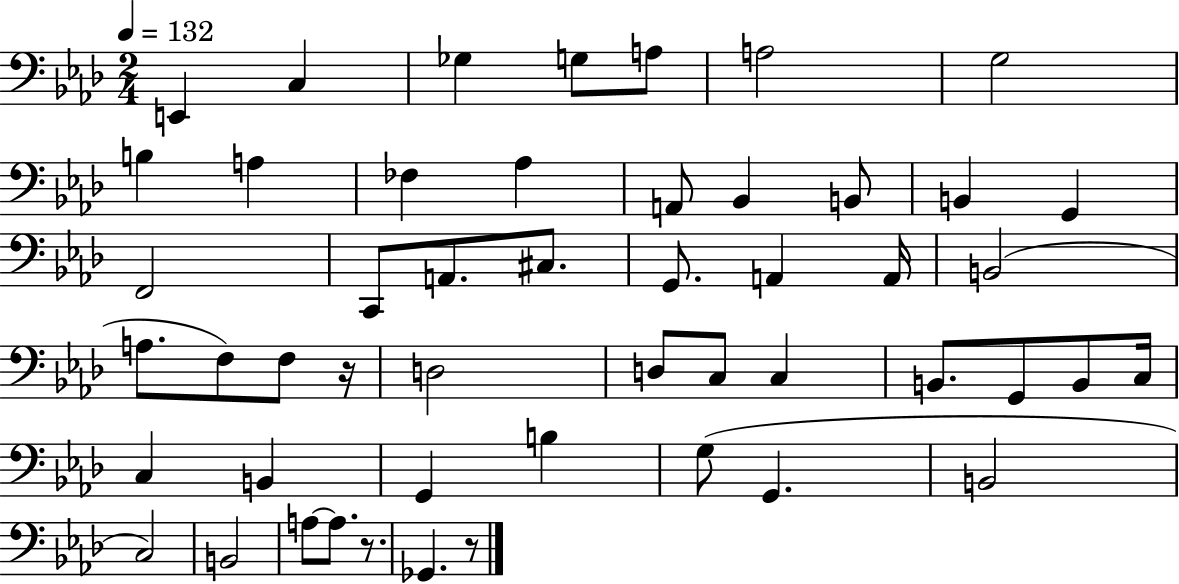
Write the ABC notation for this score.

X:1
T:
M:2/4
L:1/8
Q:1/4=132
K:Ab clef=bass
=E,,2 C,2 | _G,2 =G, =A, | =A,4 | G,4 |
=B,2 =A,2 | _F,2 A,2 | =A,, B,,2 =B,, | =B,,2 G,,2 |
F,,4 | C,, =A,,3/2 ^C,3/2 | G,,3/2 =A,,2 =A,,/2 | (=B,,4 |
=A,3/2 F,) F, z/2 | =D,4 | =D, C, C,2 | =B,,3/2 G,, =B,, C,/2 |
C,2 =B,,2 | G,,2 =B,2 | (G, G,,3 | =B,,4 |
C,4) | =B,,4 | =A,- =A,3/2 z3/2 | _G,,3 z |]